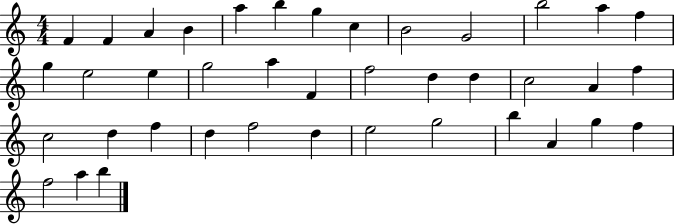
F4/q F4/q A4/q B4/q A5/q B5/q G5/q C5/q B4/h G4/h B5/h A5/q F5/q G5/q E5/h E5/q G5/h A5/q F4/q F5/h D5/q D5/q C5/h A4/q F5/q C5/h D5/q F5/q D5/q F5/h D5/q E5/h G5/h B5/q A4/q G5/q F5/q F5/h A5/q B5/q